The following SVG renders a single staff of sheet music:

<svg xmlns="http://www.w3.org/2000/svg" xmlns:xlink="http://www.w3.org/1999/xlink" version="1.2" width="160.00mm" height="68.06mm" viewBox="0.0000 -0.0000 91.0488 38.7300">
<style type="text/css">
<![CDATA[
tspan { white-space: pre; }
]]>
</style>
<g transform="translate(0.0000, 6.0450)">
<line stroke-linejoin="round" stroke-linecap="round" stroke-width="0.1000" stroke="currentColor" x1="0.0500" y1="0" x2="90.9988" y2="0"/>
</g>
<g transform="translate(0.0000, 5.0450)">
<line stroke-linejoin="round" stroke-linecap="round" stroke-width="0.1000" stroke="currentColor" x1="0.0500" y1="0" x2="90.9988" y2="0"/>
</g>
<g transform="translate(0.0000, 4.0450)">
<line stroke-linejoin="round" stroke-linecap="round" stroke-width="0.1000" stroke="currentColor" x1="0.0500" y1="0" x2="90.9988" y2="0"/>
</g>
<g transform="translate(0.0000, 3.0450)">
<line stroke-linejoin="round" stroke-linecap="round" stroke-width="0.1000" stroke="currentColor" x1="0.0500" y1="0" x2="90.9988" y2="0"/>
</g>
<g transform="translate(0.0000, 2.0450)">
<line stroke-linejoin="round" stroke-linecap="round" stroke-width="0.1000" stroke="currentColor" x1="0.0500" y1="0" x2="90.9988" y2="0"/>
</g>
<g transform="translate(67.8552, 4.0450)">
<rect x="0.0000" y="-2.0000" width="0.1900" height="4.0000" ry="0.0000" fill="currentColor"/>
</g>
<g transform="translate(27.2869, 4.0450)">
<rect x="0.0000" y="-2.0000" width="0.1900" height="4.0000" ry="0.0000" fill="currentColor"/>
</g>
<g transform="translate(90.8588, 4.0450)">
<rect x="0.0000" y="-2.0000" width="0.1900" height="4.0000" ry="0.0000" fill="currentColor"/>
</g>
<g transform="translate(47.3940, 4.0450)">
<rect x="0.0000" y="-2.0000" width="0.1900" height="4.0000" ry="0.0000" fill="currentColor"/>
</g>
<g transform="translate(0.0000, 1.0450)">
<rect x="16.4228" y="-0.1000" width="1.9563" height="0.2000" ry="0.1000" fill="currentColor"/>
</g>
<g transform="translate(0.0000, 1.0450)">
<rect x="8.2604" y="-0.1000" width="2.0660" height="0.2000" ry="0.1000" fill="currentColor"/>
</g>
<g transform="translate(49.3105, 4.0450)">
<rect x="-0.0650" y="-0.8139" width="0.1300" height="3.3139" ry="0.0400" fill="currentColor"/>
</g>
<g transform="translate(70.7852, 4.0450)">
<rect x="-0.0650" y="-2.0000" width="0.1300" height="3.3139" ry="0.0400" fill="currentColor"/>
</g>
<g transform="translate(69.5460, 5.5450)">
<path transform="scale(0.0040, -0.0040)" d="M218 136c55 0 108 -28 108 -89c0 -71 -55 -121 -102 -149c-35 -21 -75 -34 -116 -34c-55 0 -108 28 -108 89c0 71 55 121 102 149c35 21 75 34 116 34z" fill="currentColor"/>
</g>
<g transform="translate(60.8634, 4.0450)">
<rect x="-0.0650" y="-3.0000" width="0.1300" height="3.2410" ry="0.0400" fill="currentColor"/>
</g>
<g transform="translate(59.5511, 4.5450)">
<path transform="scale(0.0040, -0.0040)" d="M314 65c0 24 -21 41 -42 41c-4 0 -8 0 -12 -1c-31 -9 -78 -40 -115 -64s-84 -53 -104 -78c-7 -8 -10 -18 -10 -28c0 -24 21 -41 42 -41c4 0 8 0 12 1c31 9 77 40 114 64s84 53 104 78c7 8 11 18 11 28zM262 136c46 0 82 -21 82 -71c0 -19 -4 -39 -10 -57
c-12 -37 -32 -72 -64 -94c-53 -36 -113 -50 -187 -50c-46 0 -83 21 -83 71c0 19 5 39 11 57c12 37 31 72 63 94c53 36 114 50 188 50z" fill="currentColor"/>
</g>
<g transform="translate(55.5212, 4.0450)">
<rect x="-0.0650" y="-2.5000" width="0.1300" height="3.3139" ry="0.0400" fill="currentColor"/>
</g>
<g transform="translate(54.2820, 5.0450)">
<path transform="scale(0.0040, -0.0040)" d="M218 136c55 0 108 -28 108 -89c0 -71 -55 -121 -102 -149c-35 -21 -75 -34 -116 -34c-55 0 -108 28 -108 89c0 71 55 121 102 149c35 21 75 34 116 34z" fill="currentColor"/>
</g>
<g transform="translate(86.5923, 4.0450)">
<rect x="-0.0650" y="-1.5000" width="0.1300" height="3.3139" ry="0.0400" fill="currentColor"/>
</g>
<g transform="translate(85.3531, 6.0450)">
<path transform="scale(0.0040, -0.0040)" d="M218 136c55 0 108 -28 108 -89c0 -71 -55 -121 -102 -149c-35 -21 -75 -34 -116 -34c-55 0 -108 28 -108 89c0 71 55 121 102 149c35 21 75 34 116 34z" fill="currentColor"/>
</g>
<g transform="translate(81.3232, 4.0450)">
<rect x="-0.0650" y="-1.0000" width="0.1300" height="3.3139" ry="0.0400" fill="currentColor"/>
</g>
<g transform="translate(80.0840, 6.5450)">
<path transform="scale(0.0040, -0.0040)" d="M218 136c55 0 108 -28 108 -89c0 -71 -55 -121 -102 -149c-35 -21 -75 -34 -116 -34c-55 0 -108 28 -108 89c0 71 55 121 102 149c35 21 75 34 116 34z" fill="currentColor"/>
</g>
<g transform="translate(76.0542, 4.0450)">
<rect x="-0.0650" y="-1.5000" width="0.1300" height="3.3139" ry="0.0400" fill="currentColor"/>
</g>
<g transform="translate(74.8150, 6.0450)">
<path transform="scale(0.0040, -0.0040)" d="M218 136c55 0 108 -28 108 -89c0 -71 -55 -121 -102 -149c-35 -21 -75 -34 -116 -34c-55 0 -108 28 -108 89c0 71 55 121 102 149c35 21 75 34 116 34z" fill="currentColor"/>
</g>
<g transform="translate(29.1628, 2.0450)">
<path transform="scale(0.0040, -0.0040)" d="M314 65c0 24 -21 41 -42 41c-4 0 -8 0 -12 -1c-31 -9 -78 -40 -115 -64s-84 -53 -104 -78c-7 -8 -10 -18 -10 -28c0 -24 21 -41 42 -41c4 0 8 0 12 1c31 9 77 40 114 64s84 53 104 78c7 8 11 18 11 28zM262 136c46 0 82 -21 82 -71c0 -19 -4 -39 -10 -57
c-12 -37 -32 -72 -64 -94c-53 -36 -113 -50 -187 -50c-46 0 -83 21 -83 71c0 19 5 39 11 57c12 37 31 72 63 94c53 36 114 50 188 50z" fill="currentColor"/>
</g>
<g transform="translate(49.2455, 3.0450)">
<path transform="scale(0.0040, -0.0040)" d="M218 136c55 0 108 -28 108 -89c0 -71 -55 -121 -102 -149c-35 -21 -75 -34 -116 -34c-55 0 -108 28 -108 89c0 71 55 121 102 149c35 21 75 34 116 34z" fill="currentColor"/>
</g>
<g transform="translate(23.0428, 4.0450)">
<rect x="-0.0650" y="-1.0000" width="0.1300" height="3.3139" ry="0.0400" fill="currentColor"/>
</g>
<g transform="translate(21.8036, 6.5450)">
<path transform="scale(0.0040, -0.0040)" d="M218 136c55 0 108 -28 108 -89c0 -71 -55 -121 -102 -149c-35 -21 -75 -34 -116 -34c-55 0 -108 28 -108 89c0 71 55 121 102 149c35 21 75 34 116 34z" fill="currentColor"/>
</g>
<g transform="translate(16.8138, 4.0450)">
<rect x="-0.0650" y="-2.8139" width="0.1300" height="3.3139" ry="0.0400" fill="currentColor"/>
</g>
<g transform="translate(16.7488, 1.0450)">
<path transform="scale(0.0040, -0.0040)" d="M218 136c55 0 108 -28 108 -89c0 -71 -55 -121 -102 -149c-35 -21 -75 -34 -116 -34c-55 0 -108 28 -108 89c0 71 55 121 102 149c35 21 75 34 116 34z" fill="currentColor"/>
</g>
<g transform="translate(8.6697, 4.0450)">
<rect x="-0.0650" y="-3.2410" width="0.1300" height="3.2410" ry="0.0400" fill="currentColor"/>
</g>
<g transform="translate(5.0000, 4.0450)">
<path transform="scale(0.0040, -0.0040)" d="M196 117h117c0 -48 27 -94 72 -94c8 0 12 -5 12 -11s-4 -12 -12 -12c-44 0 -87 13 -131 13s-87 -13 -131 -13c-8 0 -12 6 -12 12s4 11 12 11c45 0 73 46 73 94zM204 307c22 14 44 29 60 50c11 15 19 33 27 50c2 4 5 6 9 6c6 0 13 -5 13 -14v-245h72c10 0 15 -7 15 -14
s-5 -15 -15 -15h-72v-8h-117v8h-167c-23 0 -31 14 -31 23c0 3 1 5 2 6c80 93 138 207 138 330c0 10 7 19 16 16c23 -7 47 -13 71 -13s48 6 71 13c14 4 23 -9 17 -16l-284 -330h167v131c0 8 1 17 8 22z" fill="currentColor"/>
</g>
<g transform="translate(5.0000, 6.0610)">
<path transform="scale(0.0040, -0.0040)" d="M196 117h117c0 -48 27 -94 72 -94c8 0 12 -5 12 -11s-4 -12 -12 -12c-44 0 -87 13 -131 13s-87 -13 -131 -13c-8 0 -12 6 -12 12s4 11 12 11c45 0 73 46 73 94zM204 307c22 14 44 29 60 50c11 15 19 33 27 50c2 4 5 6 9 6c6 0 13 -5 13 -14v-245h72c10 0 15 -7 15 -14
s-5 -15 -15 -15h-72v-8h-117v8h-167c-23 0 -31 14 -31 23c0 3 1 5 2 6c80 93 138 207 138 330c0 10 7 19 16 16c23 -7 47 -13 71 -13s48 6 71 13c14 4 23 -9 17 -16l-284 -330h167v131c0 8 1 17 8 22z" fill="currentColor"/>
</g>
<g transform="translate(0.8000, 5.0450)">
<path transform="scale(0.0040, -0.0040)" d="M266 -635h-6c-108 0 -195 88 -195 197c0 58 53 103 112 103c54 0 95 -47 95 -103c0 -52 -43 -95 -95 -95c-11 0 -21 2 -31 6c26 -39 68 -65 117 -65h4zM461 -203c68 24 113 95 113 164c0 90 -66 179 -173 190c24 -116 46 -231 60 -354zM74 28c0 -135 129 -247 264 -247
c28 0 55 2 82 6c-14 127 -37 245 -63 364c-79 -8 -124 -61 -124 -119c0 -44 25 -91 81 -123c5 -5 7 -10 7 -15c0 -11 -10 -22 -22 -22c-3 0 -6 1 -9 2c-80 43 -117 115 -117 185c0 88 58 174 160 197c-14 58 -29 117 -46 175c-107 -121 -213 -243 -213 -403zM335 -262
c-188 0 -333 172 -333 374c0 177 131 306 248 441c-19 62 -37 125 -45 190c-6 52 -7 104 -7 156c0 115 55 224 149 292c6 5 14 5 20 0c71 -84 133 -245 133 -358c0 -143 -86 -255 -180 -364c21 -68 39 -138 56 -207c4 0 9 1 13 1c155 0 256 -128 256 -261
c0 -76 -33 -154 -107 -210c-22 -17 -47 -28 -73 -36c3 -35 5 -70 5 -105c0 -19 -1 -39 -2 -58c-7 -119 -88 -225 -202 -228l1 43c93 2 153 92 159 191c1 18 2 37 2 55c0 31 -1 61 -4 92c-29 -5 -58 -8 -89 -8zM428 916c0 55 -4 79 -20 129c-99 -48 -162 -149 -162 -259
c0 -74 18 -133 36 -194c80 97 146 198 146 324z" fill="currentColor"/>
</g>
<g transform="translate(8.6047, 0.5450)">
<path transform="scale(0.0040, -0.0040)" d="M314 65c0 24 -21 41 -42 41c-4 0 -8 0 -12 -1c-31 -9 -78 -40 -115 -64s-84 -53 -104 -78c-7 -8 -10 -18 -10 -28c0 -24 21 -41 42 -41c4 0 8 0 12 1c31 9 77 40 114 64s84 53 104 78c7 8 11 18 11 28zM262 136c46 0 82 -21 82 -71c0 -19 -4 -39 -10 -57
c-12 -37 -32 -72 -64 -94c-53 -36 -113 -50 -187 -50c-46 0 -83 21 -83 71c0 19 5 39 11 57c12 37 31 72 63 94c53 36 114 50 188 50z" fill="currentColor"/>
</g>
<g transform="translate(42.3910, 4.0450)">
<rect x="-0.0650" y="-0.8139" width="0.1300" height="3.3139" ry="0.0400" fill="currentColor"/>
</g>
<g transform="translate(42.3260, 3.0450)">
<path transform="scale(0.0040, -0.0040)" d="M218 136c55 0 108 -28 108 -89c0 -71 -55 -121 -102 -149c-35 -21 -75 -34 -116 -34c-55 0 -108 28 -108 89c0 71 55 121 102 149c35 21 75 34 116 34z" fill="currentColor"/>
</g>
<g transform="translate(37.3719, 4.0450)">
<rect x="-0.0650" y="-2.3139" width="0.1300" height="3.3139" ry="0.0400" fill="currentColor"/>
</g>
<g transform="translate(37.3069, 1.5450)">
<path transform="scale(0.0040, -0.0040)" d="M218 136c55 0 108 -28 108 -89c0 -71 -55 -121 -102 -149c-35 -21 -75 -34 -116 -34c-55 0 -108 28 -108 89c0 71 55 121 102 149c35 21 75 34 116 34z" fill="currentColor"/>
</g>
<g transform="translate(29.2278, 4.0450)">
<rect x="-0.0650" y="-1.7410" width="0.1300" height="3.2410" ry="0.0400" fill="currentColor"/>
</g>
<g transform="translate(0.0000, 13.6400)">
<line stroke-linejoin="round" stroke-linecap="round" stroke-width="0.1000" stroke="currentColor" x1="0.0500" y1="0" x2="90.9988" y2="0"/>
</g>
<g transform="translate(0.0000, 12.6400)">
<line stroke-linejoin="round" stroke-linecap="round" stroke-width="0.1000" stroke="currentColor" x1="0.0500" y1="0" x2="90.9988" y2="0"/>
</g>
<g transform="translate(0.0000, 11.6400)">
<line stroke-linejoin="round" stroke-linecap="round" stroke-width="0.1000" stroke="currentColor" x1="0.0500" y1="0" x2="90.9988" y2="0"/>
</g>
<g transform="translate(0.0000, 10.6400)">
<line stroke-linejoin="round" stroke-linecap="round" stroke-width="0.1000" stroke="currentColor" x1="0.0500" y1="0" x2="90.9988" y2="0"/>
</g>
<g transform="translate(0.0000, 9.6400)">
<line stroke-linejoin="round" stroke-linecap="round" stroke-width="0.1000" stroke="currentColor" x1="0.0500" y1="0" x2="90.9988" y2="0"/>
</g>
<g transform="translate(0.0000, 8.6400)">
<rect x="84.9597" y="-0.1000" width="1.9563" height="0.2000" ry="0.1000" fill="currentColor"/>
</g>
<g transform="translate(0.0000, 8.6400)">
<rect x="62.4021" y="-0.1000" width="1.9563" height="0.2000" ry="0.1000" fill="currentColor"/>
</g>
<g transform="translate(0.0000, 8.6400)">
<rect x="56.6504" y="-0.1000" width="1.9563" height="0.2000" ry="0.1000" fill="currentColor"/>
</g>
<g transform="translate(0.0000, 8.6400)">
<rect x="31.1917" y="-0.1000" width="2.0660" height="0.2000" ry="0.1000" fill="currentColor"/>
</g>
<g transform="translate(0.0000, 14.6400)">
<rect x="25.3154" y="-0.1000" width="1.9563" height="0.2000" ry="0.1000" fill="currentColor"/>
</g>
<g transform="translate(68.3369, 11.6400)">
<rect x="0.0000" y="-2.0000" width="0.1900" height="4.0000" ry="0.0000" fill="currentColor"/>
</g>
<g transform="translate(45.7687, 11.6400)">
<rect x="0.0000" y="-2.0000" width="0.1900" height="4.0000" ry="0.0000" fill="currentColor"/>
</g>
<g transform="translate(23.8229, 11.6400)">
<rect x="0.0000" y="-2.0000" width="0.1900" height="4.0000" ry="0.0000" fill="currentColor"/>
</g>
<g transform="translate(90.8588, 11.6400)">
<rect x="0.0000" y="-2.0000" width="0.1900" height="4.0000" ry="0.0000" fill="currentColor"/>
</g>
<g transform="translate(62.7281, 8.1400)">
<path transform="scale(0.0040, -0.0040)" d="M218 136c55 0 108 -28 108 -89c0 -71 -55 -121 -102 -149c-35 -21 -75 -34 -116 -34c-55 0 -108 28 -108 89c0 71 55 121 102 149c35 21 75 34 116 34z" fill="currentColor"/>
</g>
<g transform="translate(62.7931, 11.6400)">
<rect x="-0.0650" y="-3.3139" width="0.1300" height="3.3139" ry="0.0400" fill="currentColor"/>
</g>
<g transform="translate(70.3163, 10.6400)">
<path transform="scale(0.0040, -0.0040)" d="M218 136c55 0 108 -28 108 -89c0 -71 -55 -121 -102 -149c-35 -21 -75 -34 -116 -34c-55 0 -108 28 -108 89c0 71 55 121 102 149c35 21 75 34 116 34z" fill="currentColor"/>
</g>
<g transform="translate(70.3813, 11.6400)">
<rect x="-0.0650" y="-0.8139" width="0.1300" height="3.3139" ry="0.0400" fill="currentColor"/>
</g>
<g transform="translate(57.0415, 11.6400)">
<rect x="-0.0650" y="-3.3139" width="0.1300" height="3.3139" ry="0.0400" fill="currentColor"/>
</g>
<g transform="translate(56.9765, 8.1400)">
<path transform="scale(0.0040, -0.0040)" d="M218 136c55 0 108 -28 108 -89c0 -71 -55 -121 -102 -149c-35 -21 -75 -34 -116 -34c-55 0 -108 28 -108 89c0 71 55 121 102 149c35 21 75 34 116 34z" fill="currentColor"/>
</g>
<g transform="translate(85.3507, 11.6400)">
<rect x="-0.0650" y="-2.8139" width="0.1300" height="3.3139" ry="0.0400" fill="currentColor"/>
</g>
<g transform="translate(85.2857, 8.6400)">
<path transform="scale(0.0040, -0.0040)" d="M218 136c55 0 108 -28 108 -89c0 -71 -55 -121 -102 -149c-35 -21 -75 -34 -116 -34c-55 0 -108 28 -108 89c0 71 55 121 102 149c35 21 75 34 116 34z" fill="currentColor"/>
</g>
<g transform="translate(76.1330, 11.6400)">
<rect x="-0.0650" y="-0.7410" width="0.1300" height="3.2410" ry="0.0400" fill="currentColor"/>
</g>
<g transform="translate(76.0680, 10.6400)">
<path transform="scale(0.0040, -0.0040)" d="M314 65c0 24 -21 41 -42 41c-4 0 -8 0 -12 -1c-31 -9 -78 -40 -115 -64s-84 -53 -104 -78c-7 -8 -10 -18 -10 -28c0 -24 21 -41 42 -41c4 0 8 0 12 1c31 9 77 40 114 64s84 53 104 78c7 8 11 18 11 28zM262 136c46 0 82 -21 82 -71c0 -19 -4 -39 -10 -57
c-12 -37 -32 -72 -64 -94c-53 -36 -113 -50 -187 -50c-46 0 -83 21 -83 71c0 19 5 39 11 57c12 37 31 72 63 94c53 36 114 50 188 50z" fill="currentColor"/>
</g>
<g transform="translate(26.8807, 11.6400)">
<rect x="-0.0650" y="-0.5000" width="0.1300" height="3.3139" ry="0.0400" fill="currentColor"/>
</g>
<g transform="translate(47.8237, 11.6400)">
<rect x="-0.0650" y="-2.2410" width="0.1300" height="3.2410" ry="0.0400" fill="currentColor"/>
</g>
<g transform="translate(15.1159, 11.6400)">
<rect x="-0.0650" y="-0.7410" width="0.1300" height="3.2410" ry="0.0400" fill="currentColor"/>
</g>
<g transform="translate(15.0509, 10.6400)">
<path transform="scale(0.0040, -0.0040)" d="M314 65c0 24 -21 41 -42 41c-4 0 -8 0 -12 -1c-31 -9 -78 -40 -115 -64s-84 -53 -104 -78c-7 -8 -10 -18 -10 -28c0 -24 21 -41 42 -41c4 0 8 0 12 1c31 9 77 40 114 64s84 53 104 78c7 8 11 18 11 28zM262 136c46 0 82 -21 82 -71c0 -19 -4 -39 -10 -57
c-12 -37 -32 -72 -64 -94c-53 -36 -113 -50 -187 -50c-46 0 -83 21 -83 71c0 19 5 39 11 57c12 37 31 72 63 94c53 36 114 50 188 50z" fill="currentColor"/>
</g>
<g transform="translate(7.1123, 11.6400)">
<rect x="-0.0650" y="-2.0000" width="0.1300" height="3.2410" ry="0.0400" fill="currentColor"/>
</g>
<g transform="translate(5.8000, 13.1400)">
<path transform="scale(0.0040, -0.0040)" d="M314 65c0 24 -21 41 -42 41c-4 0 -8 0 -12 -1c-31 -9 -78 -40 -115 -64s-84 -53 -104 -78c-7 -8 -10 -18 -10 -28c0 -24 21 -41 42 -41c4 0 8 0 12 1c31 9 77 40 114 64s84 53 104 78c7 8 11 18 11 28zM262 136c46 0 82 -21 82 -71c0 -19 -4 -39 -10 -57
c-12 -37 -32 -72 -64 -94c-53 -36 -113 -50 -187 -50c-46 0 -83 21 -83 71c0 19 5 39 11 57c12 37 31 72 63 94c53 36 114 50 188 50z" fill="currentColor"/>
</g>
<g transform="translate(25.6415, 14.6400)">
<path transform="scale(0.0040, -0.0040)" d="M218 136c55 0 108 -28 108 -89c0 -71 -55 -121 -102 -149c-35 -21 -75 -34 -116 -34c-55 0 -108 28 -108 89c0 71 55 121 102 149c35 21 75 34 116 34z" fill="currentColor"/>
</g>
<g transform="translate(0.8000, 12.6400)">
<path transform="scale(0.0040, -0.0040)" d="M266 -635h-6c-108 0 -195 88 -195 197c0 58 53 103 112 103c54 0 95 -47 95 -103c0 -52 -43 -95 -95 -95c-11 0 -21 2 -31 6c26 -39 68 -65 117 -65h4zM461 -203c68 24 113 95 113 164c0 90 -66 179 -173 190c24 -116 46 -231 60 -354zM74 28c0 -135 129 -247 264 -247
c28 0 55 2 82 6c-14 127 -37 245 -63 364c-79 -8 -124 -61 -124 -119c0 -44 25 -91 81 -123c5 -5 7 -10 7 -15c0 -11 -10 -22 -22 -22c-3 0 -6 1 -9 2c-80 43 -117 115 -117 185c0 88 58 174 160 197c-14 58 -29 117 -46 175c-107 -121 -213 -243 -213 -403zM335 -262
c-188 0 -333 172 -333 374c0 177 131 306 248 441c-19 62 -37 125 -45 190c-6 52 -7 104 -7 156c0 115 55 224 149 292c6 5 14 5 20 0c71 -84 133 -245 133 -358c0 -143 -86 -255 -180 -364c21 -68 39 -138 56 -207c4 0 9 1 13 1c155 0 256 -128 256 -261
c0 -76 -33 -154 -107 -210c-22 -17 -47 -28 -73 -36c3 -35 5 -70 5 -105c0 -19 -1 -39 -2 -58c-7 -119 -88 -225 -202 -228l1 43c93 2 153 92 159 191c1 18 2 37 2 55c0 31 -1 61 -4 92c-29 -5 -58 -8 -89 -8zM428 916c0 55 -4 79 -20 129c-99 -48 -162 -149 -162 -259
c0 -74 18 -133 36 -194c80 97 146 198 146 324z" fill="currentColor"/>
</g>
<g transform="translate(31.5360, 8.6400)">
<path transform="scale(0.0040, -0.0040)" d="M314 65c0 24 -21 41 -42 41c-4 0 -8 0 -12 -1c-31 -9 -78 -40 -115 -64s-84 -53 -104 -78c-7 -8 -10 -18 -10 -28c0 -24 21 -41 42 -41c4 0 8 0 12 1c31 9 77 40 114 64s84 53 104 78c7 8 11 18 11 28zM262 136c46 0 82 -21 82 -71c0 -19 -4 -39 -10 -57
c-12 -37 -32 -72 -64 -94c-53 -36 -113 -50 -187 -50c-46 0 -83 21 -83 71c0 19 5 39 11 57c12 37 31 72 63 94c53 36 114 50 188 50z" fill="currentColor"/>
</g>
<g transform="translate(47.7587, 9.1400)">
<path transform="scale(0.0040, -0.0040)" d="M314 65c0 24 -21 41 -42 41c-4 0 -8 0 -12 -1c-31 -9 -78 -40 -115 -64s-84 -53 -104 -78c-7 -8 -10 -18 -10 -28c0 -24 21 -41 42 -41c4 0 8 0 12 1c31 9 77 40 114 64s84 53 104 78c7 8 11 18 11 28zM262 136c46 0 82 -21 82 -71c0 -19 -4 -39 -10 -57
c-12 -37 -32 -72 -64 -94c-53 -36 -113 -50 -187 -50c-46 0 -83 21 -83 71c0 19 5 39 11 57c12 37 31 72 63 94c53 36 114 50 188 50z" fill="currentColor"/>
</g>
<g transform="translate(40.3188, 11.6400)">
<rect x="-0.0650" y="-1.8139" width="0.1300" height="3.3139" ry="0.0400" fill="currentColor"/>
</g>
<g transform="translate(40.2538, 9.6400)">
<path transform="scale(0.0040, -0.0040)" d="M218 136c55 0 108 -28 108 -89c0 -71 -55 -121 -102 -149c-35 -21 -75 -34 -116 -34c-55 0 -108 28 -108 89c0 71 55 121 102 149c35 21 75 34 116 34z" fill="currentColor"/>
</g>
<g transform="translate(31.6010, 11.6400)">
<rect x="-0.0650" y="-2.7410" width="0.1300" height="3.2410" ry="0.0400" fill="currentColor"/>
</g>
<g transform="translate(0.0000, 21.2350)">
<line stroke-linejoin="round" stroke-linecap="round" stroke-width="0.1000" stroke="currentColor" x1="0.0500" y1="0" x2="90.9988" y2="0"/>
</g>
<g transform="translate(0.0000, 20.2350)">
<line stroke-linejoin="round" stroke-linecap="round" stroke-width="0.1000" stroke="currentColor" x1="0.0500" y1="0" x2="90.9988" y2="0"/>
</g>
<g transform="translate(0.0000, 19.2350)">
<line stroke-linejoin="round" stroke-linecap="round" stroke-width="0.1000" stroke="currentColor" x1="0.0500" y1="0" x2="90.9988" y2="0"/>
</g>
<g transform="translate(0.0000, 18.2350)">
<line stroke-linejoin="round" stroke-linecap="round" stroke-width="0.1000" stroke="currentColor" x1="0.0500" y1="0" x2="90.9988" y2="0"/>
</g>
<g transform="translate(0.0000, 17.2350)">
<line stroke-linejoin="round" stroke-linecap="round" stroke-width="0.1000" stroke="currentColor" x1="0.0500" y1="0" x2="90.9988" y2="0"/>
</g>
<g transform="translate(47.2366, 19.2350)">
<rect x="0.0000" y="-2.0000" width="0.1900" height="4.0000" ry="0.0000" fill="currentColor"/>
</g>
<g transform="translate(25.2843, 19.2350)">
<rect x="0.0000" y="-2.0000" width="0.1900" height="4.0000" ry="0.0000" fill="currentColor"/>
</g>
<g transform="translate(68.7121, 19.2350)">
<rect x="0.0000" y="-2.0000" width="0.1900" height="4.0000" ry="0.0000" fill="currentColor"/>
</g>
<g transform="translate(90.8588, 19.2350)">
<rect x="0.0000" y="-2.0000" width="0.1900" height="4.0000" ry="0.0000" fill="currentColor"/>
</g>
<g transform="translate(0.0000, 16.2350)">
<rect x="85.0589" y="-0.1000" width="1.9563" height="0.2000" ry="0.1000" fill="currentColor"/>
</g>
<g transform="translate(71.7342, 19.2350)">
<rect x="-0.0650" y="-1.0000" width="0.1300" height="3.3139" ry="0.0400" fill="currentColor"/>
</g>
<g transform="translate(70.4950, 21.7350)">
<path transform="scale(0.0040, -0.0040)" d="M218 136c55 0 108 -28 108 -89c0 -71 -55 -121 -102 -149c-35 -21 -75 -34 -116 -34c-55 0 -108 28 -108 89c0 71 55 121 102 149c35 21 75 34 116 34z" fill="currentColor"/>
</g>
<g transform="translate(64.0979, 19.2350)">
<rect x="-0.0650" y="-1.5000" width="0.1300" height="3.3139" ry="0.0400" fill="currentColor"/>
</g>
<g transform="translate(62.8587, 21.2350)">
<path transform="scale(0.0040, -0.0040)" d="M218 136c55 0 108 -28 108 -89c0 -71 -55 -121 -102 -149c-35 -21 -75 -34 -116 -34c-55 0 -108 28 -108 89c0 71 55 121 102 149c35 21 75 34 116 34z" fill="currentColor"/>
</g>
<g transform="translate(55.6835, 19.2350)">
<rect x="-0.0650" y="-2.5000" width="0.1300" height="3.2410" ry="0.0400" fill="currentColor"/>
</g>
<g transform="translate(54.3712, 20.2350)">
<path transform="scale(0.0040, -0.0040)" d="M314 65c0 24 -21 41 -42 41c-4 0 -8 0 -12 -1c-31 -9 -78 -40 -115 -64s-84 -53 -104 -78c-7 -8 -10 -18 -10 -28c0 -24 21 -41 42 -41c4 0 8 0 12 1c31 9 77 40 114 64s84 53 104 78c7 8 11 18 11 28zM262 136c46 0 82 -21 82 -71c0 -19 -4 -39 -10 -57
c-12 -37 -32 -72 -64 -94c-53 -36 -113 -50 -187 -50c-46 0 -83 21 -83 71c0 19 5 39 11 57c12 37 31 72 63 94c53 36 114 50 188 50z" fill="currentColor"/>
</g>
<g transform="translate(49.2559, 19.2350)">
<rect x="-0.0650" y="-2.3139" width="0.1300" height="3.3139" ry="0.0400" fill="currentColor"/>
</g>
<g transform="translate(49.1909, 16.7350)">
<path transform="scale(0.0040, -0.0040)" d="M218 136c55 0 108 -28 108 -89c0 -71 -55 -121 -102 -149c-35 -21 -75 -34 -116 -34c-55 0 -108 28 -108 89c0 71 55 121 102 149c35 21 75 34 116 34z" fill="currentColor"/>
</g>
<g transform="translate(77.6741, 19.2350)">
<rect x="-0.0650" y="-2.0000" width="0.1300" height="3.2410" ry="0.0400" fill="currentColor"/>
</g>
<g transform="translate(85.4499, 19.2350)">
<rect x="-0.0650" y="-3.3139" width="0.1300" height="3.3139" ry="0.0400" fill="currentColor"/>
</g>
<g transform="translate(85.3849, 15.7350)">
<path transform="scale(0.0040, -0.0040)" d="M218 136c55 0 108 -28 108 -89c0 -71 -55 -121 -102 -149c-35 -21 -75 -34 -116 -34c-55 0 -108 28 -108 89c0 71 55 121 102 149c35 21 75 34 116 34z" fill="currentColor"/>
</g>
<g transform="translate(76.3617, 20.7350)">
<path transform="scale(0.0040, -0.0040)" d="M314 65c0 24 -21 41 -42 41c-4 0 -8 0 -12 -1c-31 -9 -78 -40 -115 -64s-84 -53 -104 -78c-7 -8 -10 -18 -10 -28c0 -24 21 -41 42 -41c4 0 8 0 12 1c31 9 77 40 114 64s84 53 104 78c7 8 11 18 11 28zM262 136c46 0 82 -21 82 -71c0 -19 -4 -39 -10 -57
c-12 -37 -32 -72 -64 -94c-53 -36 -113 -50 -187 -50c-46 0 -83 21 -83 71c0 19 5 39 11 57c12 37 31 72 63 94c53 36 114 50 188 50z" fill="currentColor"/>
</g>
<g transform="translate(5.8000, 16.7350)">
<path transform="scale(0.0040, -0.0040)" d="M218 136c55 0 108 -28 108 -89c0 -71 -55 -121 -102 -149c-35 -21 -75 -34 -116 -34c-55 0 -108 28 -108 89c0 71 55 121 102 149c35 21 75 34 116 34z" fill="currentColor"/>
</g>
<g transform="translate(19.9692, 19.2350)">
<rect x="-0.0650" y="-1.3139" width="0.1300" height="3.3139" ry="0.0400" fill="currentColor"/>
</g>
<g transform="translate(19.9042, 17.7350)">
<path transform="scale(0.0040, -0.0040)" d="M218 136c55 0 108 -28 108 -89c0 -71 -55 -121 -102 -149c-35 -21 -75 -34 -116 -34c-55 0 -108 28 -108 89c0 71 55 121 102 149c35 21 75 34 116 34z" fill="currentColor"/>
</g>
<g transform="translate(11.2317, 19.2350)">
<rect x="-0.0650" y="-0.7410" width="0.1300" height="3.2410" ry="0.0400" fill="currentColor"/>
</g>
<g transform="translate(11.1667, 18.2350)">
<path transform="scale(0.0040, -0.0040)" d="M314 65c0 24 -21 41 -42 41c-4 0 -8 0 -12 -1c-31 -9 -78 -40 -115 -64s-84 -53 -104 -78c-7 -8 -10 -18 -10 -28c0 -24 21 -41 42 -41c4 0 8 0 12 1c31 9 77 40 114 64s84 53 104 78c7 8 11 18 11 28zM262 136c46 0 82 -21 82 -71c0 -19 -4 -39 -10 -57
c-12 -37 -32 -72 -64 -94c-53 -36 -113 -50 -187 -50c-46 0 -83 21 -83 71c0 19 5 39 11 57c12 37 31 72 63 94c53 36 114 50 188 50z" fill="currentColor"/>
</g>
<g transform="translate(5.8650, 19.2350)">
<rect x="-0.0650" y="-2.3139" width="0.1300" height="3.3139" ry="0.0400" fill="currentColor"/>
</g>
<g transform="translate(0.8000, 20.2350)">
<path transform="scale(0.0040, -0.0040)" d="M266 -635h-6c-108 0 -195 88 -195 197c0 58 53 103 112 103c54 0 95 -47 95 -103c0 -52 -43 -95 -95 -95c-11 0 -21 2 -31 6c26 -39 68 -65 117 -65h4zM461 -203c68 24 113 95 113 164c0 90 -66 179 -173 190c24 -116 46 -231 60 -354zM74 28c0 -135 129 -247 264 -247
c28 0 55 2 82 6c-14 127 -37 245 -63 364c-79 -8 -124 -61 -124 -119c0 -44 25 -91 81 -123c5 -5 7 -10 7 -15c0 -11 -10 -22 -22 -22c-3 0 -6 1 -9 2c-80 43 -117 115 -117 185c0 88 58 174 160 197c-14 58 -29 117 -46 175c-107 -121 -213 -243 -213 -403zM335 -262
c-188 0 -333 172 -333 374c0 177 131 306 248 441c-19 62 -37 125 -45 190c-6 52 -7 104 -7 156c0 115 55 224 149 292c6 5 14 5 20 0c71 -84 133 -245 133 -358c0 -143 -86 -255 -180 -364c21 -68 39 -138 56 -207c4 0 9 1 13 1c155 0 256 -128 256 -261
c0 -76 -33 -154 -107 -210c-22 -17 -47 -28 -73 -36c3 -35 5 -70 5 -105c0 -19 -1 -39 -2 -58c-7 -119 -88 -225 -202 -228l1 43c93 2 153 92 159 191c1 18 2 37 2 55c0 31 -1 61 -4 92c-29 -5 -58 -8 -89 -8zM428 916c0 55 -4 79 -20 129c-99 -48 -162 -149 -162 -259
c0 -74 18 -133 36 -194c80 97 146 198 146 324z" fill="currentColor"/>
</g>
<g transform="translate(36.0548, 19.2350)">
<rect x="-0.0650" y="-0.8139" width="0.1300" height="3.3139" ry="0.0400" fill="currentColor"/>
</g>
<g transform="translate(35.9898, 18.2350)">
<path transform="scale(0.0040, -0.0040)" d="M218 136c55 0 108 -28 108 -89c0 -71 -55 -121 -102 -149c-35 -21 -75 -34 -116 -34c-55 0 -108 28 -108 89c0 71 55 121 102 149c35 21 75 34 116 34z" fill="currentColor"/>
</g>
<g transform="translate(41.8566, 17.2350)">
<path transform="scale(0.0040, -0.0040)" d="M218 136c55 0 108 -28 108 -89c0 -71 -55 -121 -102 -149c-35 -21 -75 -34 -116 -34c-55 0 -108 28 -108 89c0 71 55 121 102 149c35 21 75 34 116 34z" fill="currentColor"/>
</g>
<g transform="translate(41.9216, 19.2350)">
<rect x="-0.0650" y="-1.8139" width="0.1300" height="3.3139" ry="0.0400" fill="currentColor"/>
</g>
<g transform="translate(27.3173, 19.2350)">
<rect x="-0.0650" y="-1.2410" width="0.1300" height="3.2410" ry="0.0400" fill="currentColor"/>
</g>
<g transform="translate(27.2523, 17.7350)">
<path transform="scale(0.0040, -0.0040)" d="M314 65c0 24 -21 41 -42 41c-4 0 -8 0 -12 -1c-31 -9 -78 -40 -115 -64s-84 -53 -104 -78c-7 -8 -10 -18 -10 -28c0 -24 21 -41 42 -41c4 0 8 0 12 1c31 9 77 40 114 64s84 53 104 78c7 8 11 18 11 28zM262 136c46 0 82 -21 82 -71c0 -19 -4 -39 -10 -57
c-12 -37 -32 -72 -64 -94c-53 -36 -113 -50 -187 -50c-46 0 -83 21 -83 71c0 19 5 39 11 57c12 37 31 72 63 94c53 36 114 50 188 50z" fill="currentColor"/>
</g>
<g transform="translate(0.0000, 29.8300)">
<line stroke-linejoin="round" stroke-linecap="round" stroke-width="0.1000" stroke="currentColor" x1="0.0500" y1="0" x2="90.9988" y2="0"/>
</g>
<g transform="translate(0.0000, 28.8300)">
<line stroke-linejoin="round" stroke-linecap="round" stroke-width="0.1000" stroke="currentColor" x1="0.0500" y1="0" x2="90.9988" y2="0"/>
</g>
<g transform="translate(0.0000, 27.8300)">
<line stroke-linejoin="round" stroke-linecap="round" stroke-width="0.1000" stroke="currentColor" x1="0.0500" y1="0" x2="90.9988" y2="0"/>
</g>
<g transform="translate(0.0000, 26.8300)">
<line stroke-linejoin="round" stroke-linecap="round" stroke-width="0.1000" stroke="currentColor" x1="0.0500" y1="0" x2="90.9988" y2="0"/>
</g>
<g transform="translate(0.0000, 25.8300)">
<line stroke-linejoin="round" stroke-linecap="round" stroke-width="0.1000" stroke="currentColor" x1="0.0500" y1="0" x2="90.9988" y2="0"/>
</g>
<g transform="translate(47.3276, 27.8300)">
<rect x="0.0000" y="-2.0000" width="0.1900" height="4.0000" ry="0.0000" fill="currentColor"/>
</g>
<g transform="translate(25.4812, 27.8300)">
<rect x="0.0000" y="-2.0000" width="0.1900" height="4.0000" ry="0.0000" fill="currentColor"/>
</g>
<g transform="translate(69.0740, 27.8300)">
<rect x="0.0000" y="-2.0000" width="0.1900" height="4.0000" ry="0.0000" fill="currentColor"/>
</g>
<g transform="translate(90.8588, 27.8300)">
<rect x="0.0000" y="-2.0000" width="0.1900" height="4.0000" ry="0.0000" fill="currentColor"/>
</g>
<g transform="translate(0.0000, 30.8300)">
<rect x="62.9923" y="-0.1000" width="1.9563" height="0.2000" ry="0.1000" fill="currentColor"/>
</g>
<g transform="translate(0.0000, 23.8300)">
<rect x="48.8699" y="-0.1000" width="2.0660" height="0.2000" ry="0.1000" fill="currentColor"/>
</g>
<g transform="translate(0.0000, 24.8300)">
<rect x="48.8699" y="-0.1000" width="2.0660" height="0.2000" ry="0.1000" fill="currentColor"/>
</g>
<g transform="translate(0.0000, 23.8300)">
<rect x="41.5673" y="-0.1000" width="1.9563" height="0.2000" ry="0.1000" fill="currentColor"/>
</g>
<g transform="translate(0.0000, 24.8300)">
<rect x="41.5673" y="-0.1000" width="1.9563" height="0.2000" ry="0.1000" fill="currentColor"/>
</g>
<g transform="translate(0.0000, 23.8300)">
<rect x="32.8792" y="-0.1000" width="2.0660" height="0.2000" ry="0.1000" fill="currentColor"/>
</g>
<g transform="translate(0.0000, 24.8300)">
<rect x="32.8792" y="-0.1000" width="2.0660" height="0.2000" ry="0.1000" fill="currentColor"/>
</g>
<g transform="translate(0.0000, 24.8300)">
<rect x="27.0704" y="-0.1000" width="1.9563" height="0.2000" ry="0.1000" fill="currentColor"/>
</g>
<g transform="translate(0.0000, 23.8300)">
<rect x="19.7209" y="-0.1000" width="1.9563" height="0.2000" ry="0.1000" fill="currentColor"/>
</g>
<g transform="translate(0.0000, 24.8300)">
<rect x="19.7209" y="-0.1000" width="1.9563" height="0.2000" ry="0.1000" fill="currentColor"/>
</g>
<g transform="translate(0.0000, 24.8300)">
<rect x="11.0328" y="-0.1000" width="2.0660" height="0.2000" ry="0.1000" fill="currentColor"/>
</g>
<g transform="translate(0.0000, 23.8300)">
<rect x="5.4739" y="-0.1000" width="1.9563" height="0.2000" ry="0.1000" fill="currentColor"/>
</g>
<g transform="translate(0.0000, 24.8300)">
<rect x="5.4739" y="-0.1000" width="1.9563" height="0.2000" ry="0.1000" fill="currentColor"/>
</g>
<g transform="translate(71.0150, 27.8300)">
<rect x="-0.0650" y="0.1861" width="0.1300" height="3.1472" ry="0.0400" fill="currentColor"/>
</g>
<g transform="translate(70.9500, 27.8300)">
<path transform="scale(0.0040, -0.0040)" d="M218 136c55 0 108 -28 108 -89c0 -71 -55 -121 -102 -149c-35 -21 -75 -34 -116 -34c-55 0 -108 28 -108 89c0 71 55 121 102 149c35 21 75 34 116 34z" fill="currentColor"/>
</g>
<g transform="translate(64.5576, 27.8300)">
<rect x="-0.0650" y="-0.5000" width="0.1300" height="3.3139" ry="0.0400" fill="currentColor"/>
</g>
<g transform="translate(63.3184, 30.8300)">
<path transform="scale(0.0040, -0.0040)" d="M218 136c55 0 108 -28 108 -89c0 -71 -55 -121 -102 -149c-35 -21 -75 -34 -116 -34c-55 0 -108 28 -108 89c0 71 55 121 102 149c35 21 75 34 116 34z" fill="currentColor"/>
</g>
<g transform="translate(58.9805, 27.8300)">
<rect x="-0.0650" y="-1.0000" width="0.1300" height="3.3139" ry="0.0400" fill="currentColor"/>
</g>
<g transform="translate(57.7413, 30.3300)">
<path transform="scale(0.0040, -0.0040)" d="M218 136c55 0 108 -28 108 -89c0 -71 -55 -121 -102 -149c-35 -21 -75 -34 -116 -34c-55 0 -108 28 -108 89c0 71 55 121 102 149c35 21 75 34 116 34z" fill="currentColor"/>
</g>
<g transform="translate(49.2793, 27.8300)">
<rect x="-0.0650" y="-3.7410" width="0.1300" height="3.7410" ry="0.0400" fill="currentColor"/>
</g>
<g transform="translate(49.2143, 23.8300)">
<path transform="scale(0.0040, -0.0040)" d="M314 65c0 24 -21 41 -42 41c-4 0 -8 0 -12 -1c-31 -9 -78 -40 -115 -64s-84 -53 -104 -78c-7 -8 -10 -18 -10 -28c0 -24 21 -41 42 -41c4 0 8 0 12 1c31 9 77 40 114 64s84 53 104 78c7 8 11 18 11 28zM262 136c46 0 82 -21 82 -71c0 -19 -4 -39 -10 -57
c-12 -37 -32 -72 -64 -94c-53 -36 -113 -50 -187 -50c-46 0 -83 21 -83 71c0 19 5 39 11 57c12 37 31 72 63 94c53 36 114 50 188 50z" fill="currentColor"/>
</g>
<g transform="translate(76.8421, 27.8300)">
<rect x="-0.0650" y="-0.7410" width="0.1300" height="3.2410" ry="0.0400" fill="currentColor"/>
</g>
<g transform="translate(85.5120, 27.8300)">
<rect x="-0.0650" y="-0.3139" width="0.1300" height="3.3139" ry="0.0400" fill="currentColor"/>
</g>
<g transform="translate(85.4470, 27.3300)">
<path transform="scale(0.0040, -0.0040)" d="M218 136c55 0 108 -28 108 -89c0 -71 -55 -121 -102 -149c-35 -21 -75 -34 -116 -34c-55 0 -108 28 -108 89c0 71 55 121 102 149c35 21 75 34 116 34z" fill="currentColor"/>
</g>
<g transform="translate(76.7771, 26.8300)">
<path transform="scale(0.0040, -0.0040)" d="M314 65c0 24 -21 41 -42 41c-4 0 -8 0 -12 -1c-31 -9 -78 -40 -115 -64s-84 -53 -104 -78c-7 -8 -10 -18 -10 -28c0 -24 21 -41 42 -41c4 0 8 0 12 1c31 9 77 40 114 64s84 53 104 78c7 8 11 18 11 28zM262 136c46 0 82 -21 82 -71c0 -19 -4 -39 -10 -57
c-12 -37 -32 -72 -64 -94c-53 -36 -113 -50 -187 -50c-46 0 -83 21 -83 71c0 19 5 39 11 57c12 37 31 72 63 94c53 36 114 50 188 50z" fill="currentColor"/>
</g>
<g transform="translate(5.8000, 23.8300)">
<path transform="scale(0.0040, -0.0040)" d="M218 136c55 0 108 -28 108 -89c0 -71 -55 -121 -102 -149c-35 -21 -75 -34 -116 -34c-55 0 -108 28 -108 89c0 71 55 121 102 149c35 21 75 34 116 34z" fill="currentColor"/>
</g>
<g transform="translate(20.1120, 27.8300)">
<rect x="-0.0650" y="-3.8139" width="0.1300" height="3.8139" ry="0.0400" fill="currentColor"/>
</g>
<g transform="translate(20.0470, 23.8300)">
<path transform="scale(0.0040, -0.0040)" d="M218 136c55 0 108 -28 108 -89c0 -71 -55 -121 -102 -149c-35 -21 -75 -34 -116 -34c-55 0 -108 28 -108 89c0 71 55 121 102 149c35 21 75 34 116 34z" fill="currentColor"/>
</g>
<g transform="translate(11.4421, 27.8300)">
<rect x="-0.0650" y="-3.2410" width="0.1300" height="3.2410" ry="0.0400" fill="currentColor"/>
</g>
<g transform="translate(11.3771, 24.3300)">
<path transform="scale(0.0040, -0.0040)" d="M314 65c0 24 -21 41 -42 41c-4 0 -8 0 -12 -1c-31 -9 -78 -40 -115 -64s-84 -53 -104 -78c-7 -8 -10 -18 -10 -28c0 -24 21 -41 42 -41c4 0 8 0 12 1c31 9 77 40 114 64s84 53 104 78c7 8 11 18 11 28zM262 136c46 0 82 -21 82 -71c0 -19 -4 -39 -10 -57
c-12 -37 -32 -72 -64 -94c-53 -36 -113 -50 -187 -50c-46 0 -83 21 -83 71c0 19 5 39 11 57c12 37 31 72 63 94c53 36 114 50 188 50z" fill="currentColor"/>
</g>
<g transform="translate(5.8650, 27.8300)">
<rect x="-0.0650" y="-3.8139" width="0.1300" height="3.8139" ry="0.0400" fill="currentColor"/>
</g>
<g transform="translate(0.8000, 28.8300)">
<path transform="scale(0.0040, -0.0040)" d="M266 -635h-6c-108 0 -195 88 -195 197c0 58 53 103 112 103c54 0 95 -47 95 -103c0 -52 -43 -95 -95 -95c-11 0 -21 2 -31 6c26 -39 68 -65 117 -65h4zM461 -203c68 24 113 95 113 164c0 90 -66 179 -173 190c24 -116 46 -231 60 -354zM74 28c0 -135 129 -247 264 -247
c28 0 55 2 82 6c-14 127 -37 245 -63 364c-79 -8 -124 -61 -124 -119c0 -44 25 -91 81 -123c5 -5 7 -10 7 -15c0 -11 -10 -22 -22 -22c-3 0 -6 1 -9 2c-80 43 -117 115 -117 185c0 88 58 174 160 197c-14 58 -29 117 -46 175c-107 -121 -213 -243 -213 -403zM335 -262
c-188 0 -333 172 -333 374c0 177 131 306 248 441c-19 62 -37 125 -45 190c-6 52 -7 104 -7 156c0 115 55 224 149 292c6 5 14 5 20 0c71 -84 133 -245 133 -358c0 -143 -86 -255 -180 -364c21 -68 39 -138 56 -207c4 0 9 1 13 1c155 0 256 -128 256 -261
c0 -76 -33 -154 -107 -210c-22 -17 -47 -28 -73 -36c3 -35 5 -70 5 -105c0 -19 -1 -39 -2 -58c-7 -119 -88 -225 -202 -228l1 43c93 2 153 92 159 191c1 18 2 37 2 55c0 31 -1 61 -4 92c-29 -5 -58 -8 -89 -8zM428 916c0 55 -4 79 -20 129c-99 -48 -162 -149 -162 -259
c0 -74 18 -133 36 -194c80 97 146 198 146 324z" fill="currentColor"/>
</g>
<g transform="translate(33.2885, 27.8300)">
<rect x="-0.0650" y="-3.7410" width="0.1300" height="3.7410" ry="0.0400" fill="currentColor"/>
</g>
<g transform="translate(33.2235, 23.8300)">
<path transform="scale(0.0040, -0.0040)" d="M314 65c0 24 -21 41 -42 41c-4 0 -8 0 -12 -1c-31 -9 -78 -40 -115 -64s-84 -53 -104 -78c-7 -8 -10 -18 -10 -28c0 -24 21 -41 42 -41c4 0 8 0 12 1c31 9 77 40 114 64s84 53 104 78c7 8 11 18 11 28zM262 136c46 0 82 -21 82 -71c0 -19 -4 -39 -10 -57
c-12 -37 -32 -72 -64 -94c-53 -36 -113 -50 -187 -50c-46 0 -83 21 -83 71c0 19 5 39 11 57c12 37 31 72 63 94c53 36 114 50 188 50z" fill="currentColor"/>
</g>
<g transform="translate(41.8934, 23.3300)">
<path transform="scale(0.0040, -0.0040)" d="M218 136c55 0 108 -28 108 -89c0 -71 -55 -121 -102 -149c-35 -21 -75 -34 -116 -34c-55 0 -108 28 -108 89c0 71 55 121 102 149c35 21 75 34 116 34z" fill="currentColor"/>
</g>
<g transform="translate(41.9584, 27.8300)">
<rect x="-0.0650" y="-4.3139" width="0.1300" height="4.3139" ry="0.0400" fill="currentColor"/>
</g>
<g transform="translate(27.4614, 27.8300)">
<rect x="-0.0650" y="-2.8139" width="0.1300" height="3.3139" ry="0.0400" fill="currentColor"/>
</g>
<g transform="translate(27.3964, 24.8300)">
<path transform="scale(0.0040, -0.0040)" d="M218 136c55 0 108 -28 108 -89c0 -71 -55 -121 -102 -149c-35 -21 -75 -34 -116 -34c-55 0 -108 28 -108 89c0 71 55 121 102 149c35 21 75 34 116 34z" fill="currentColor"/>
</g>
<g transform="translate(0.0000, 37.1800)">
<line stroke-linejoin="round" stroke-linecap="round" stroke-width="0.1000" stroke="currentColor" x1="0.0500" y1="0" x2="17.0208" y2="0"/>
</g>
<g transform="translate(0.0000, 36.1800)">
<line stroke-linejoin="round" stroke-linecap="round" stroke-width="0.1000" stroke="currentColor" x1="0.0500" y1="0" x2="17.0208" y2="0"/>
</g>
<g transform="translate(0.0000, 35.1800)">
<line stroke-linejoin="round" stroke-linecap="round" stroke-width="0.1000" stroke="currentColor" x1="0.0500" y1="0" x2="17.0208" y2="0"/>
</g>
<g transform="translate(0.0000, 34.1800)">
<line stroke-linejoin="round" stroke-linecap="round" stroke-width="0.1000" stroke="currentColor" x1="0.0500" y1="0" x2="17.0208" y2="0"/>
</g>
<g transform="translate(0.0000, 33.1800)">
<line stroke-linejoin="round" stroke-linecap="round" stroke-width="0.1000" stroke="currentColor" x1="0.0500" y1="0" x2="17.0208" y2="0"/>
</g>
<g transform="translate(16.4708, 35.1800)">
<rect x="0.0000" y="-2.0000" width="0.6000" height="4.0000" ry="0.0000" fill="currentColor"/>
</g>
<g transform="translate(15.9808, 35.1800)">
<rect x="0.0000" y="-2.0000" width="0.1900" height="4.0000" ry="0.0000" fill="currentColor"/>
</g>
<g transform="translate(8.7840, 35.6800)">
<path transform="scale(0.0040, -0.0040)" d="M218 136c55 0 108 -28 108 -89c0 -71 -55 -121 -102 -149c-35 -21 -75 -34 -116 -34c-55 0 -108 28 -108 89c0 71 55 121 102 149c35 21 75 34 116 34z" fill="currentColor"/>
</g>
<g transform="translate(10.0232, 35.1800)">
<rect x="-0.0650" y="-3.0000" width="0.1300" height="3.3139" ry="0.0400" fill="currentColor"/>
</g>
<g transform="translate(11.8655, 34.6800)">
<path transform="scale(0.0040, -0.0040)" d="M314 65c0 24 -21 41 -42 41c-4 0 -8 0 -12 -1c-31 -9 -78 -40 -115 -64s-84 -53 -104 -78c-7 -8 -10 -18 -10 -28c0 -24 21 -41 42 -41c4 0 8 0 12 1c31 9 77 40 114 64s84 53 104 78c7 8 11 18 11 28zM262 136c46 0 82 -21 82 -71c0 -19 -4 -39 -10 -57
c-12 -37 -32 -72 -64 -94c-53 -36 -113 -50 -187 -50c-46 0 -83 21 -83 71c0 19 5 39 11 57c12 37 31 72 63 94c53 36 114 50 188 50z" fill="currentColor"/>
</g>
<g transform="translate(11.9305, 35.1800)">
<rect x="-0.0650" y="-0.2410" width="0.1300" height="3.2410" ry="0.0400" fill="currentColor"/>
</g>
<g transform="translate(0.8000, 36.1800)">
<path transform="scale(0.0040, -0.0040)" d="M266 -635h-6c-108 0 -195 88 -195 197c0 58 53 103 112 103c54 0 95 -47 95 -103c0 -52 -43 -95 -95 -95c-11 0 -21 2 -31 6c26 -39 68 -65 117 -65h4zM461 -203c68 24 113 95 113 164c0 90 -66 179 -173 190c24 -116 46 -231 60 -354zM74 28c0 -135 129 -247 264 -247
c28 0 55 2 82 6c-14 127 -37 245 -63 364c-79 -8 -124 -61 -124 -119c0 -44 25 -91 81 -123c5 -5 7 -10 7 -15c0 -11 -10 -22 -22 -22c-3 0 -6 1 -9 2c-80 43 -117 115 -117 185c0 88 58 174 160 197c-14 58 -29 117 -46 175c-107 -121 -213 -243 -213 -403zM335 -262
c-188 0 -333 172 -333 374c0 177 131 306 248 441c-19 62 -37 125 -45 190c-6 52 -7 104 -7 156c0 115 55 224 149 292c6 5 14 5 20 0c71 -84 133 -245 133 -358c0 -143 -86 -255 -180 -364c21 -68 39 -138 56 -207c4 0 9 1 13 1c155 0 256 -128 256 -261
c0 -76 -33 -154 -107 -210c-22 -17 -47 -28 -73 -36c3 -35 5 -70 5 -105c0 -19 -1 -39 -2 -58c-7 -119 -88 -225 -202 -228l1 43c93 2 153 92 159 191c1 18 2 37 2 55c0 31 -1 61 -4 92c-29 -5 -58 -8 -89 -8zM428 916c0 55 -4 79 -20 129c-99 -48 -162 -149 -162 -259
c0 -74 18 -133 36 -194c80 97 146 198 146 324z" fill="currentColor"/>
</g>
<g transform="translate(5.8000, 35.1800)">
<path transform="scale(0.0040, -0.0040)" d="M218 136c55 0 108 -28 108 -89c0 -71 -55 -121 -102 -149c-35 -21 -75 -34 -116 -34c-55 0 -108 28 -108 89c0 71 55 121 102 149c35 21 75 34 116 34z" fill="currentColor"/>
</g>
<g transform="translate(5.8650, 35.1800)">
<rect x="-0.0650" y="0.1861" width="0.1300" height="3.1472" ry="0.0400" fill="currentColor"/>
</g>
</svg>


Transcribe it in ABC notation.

X:1
T:
M:4/4
L:1/8
K:C
b4 a2 D2 | f4 g2 d2 | d2 G2 A4 | F2 E2 D2 E2 |
F4 d4 | C2 a4 f2 | g4 b2 b2 | d2 d4 a2 |
g2 d4 e2 | e4 d2 f2 | g2 G4 E2 | D2 F4 b2 |
c'2 b4 c'2 | a2 c'4 d'2 | c'4 D2 C2 | B2 d4 c2 |
B2 A2 c4 |]